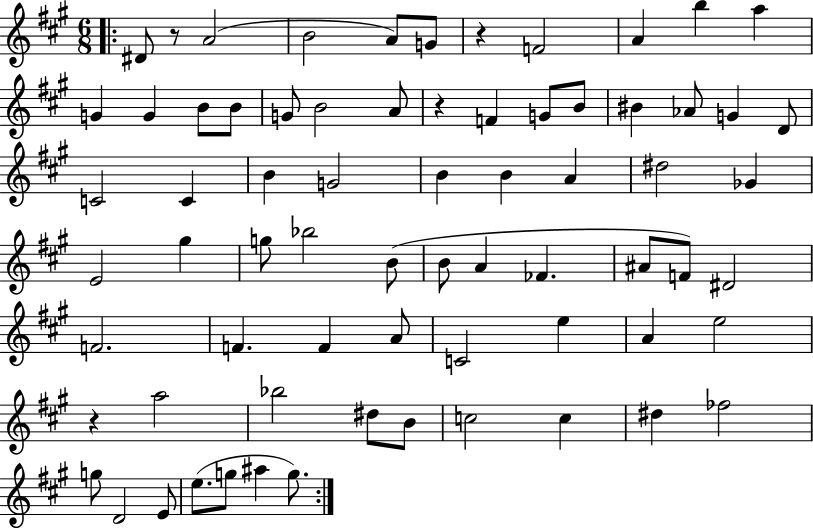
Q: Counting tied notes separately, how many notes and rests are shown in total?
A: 70